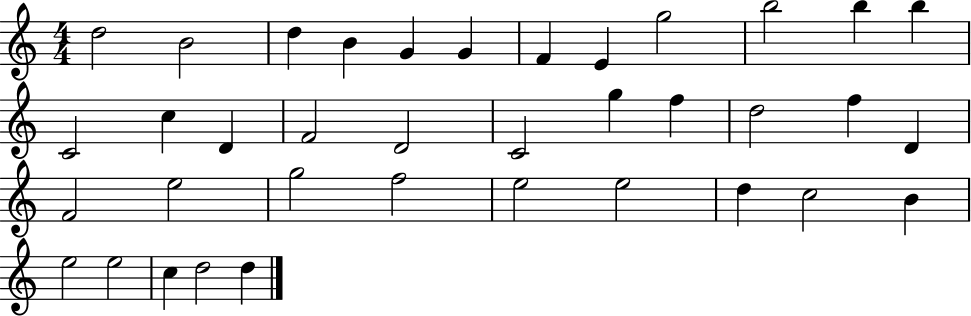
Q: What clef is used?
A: treble